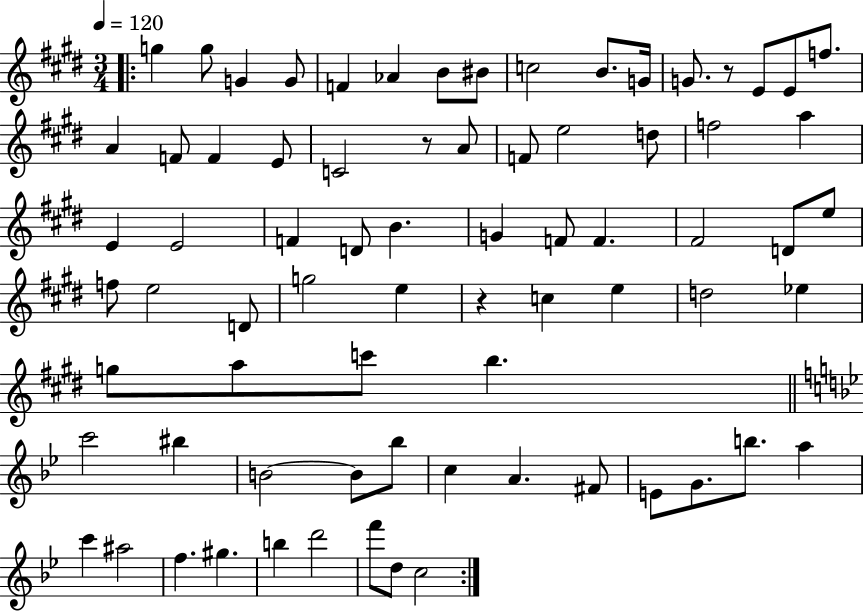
X:1
T:
M:3/4
L:1/8
Q:1/4=120
K:E
|: =g2 =g =G2 =G | =F2 _A2 B ^B | =c4 B3/2 =G/2 | =G3/2 z E E =f3/2 |
A2 =F =F2 E | =C4 z A | =F e4 =d | =f4 a2 |
E2 E4 | =F2 =D B3 | =G2 =F =F3 | F4 =D e |
=f e4 =D | =g4 e2 | z2 =c2 e2 | =d4 _e2 |
=g a =c' b3 ||
K:Bb
c'4 ^b2 | =B4- =B _b | c2 A3 ^F | =E G3/2 =b3/2 a2 |
c'2 ^a4 | f3 ^g3 | =b2 d'4 | f' d c4 :|